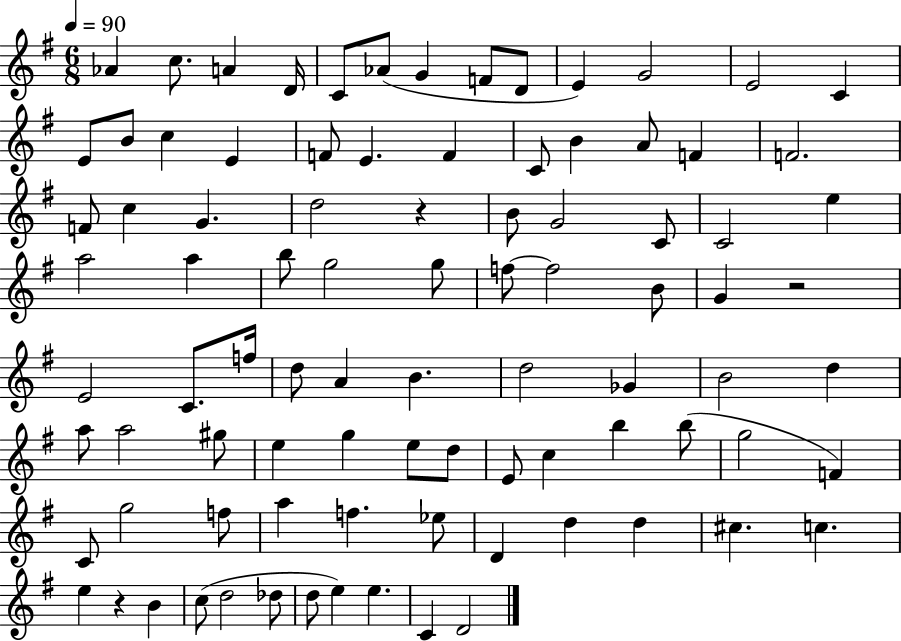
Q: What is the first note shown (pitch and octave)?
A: Ab4